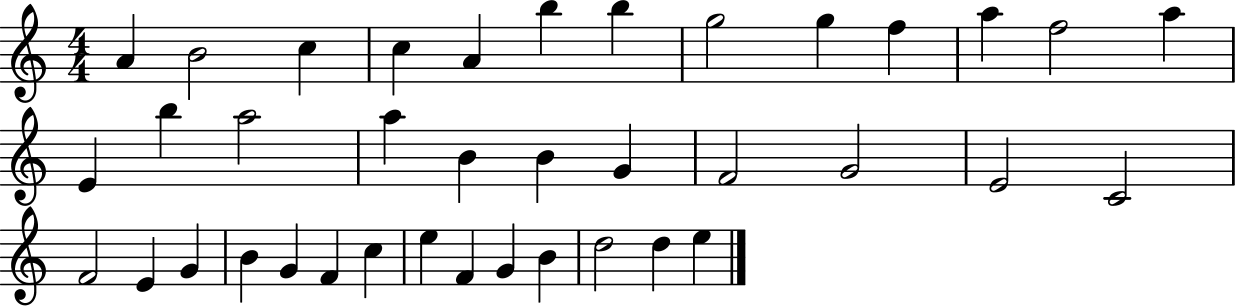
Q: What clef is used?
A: treble